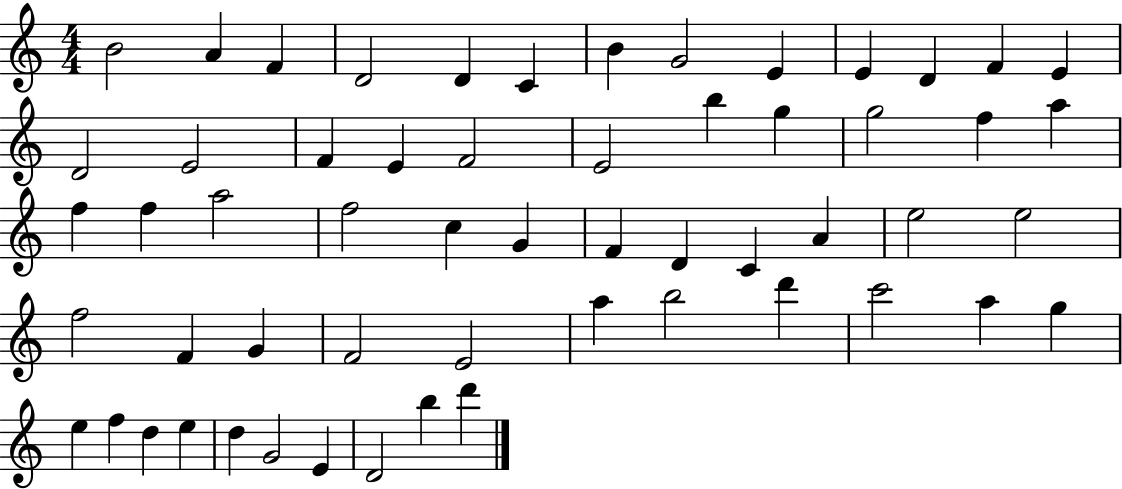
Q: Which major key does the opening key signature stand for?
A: C major